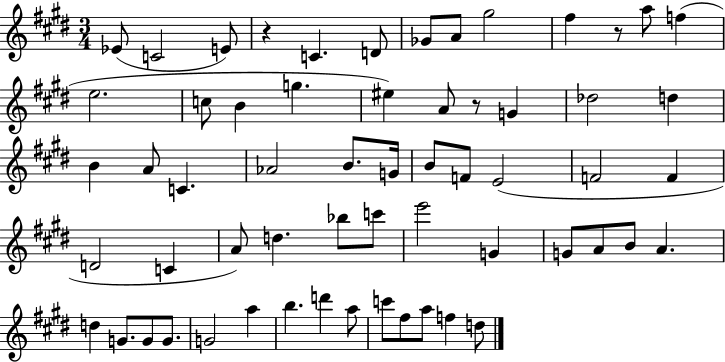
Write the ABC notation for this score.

X:1
T:
M:3/4
L:1/8
K:E
(_E =C4 =E) | z2 =C3 =D | _G A ^g4 | f2 z a (=f2 |
e6 | =c B2 =g3 | ^e2) A z =G2 | _d4 =d2 |
B2 A =C3 | _A4 B3/2 =G/2 | B =F (E4 | =F4 =F2 |
=D4 =C2 | A) =d3 _b =c' | e'4 =G2 | =G A B A3 |
=d2 =G3/2 =G =G3/2 | =G4 a2 | b3 =d'2 a | =c' f a =f2 =d |]